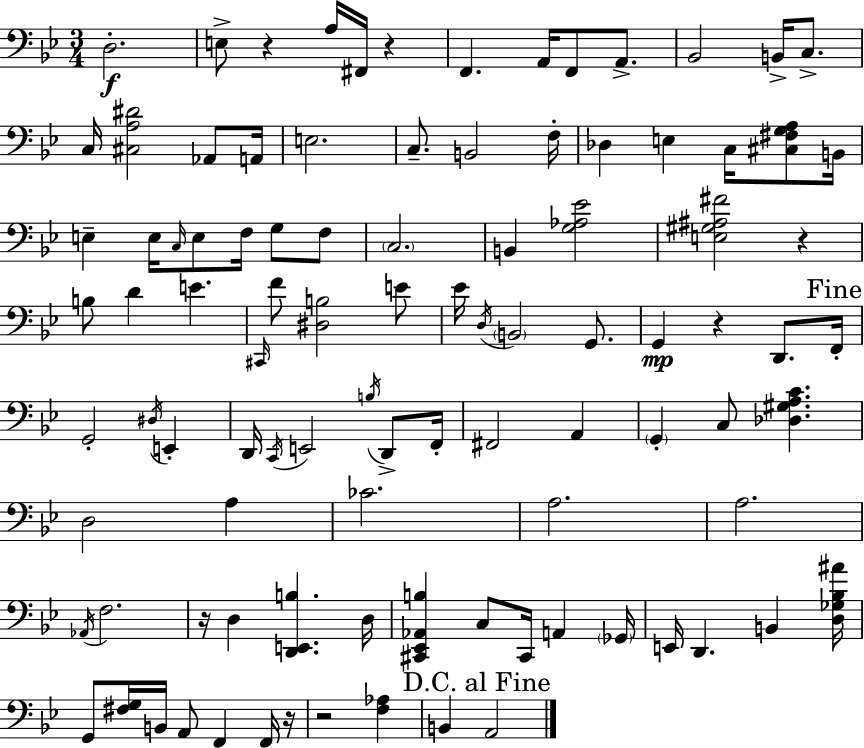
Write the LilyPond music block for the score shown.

{
  \clef bass
  \numericTimeSignature
  \time 3/4
  \key g \minor
  d2.-.\f | e8-> r4 a16 fis,16 r4 | f,4. a,16 f,8 a,8.-> | bes,2 b,16-> c8.-> | \break c16 <cis a dis'>2 aes,8 a,16 | e2. | c8.-- b,2 f16-. | des4 e4 c16 <cis fis g a>8 b,16 | \break e4-- e16 \grace { c16 } e8 f16 g8 f8 | \parenthesize c2. | b,4 <g aes ees'>2 | <e gis ais fis'>2 r4 | \break b8 d'4 e'4. | \grace { cis,16 } f'8 <dis b>2 e'8 | ees'16 \acciaccatura { d16 } \parenthesize b,2 g,8. | g,4\mp r4 d,8. f,16-. | \break \once \override Score.RehearsalMark.break-visibility = #begin-of-line-invisible \once \override Score.RehearsalMark.self-alignment-X = #RIGHT \mark "Fine" g,2-. \acciaccatura { dis16 } e,4-. | d,16 \acciaccatura { c,16 } e,2 \acciaccatura { b16 } d,8-> f,16-. | fis,2 a,4 | \parenthesize g,4-. c8 <des gis a c'>4. | \break d2 a4 | ces'2. | a2. | a2. | \break \acciaccatura { aes,16 } f2. | r16 d4 <d, e, b>4. d16 | <cis, ees, aes, b>4 c8 cis,16 a,4 \parenthesize ges,16 | e,16 d,4. b,4 <d ges bes ais'>16 | \break g,8 <fis g>16 b,16 a,8 f,4 f,16 r16 | r2 <f aes>4 | b,4 a,2 | \once \override Score.RehearsalMark.break-visibility = #begin-of-line-invisible \once \override Score.RehearsalMark.self-alignment-X = #RIGHT \mark "D.C. al Fine" \bar "|."
}